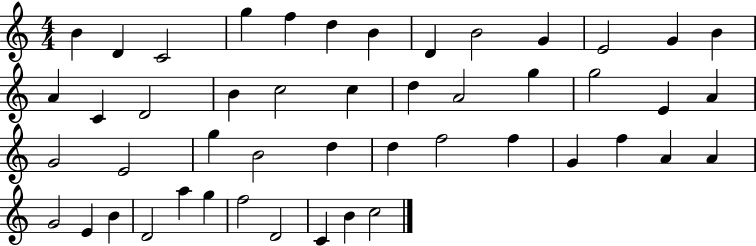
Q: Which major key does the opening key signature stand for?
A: C major